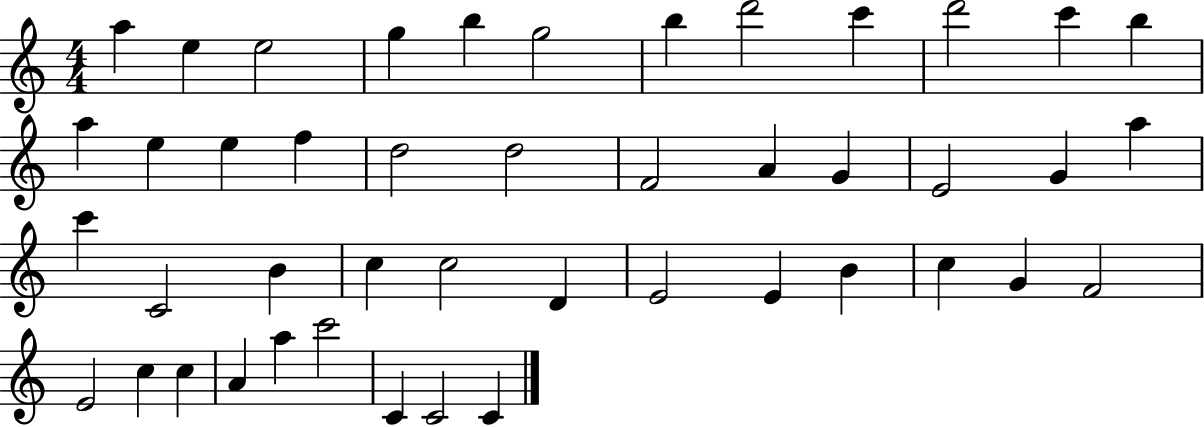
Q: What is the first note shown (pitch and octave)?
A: A5